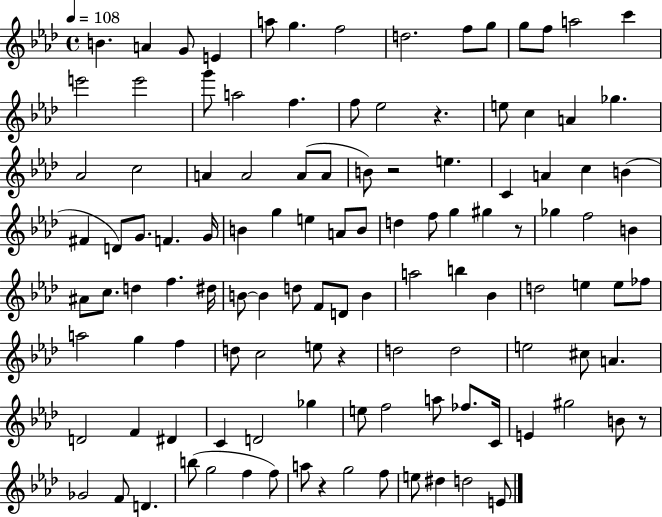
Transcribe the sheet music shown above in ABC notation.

X:1
T:
M:C
L:1/8
Q:1/4=108
K:Ab
=B3 =A2 G =E2 | =a g3 f4 | =d6 f g | g f =a4 c'2 |
=e'4 =e'4 | g' =a4 f3 | f e4 z3 | =e c2 =A2 _g3 |
A4 c4 | =A2 =A4 (=A =A | =B) z4 =e3 | C2 =A2 c2 (=B2 |
^F2 =D) G3/2 =F3 G/2 | =B2 g2 =e2 =A =B | =d2 f g2 ^g2 z | _g2 f4 =B2 |
^A c3/2 =d2 f3 ^d/2 | =B- =B2 =d F =D =B2 | =a4 =b2 _B2 | =d4 =e2 =e _f |
=a4 g2 f2 | =d c4 =e z2 | =d4 =d4 | =e4 ^c =A3 |
=D4 F2 ^D2 | C2 =D4 _g2 | =e f4 =a _f3/2 C/2 | =E2 ^g4 =B z |
_G4 F =D3 | (=b g4 f2 f) | =a z2 g4 f | =e ^d2 =d4 =E |]